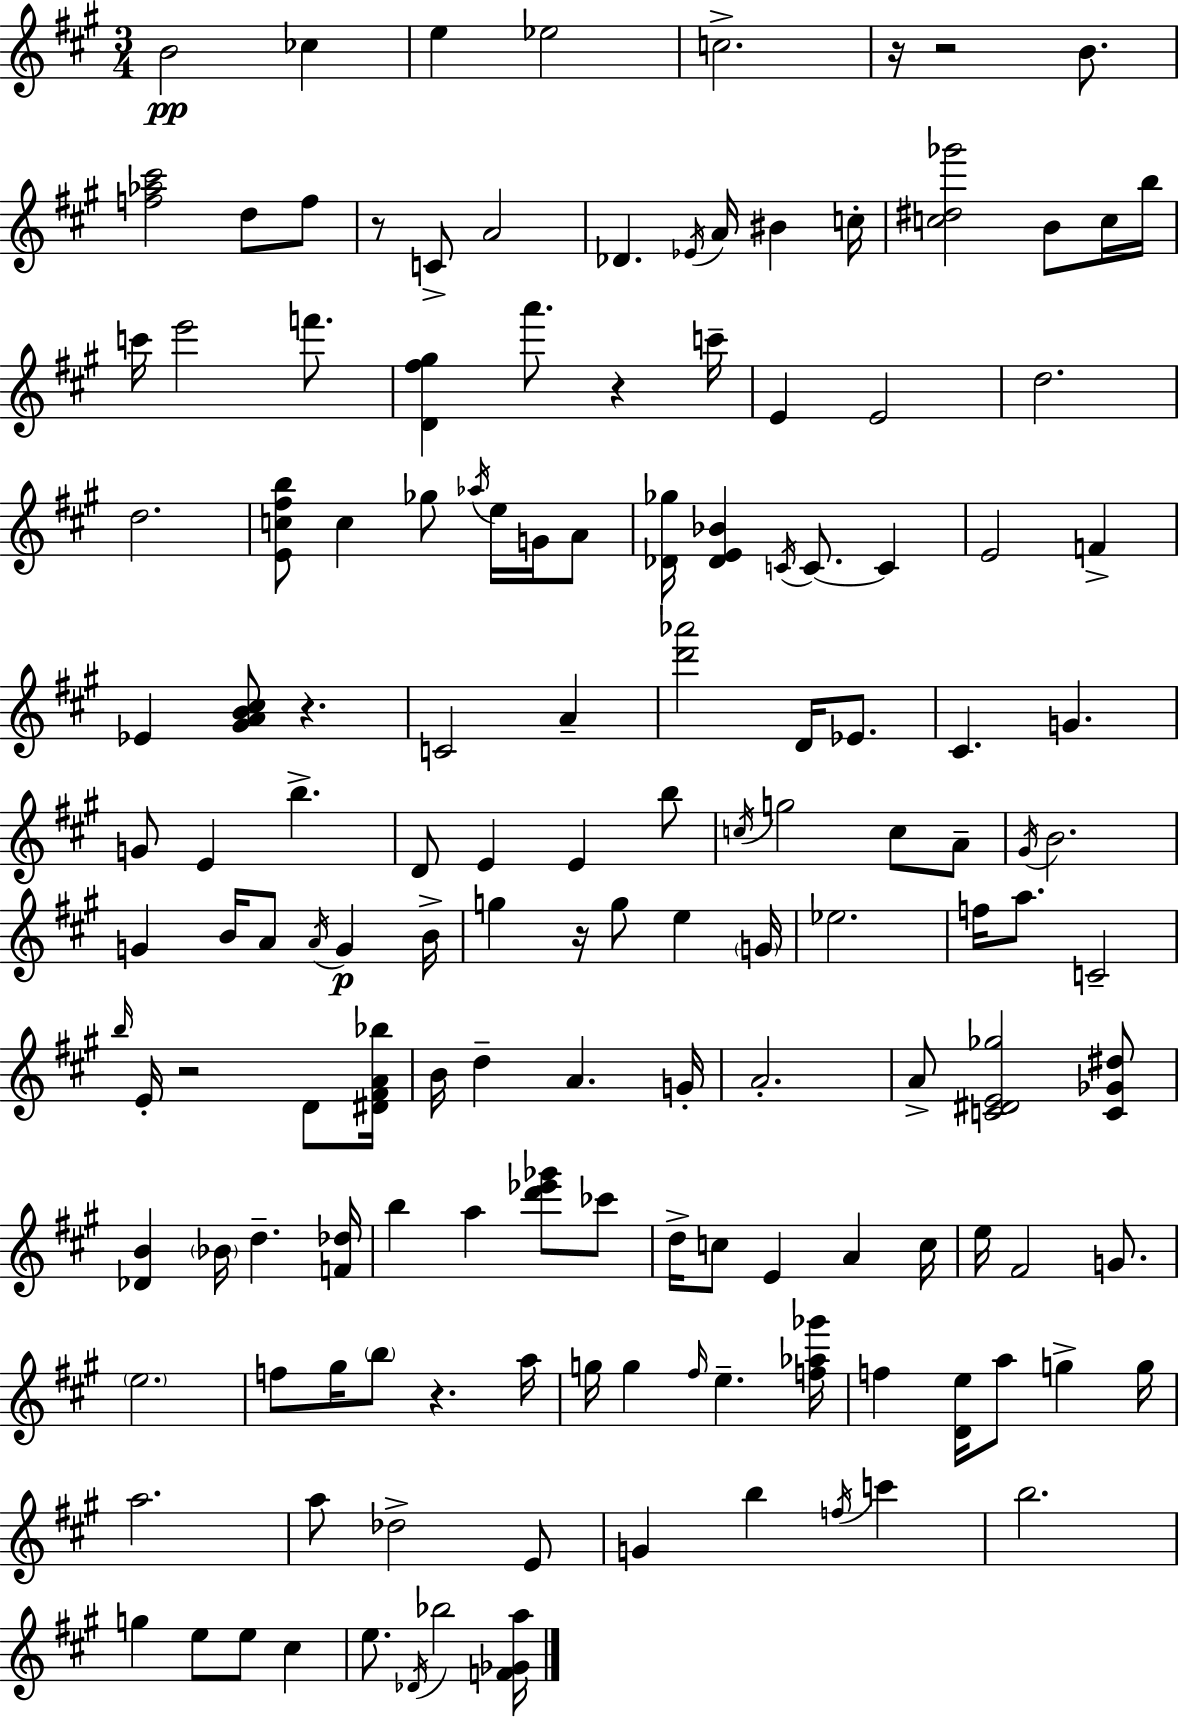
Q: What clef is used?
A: treble